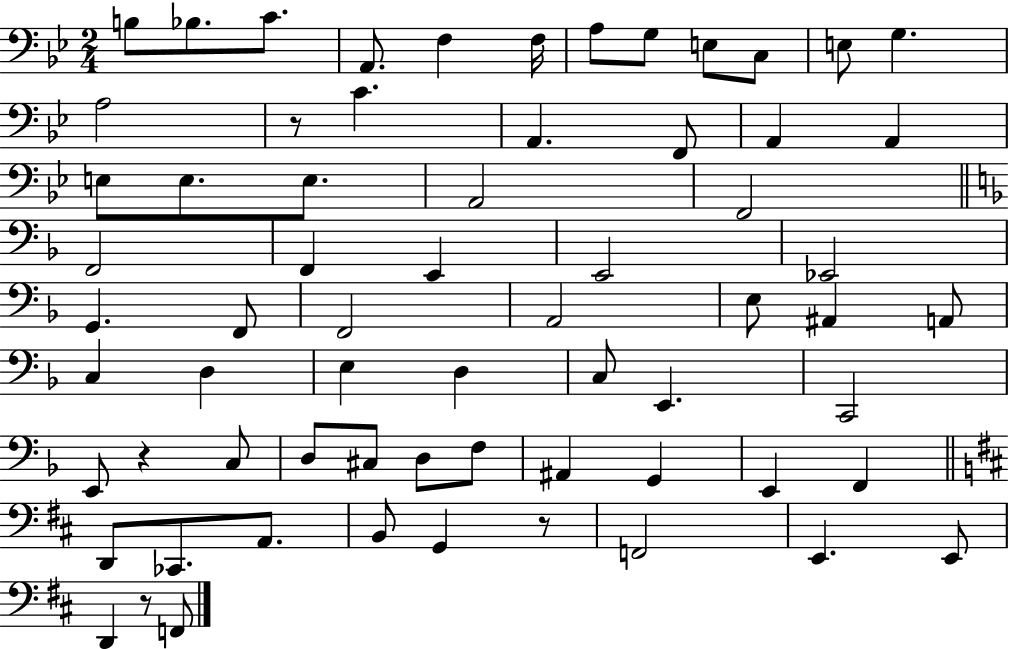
{
  \clef bass
  \numericTimeSignature
  \time 2/4
  \key bes \major
  b8 bes8. c'8. | a,8. f4 f16 | a8 g8 e8 c8 | e8 g4. | \break a2 | r8 c'4. | a,4. f,8 | a,4 a,4 | \break e8 e8. e8. | a,2 | f,2 | \bar "||" \break \key f \major f,2 | f,4 e,4 | e,2 | ees,2 | \break g,4. f,8 | f,2 | a,2 | e8 ais,4 a,8 | \break c4 d4 | e4 d4 | c8 e,4. | c,2 | \break e,8 r4 c8 | d8 cis8 d8 f8 | ais,4 g,4 | e,4 f,4 | \break \bar "||" \break \key d \major d,8 ces,8. a,8. | b,8 g,4 r8 | f,2 | e,4. e,8 | \break d,4 r8 f,8 | \bar "|."
}